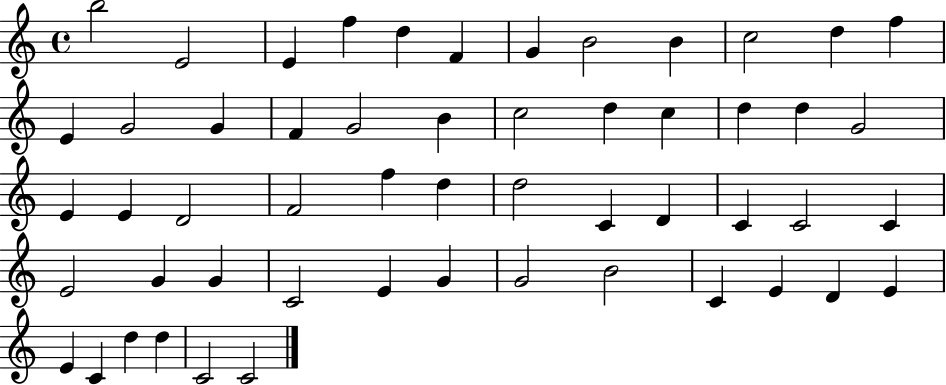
B5/h E4/h E4/q F5/q D5/q F4/q G4/q B4/h B4/q C5/h D5/q F5/q E4/q G4/h G4/q F4/q G4/h B4/q C5/h D5/q C5/q D5/q D5/q G4/h E4/q E4/q D4/h F4/h F5/q D5/q D5/h C4/q D4/q C4/q C4/h C4/q E4/h G4/q G4/q C4/h E4/q G4/q G4/h B4/h C4/q E4/q D4/q E4/q E4/q C4/q D5/q D5/q C4/h C4/h